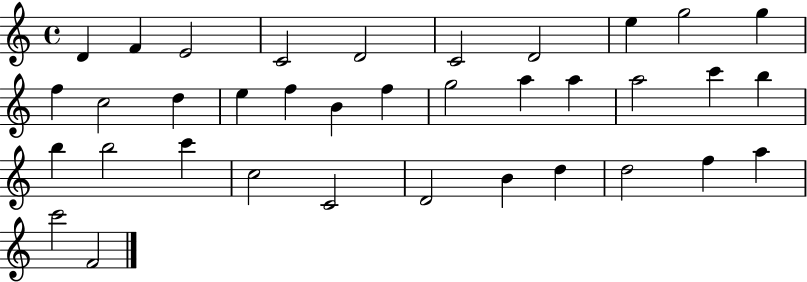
{
  \clef treble
  \time 4/4
  \defaultTimeSignature
  \key c \major
  d'4 f'4 e'2 | c'2 d'2 | c'2 d'2 | e''4 g''2 g''4 | \break f''4 c''2 d''4 | e''4 f''4 b'4 f''4 | g''2 a''4 a''4 | a''2 c'''4 b''4 | \break b''4 b''2 c'''4 | c''2 c'2 | d'2 b'4 d''4 | d''2 f''4 a''4 | \break c'''2 f'2 | \bar "|."
}